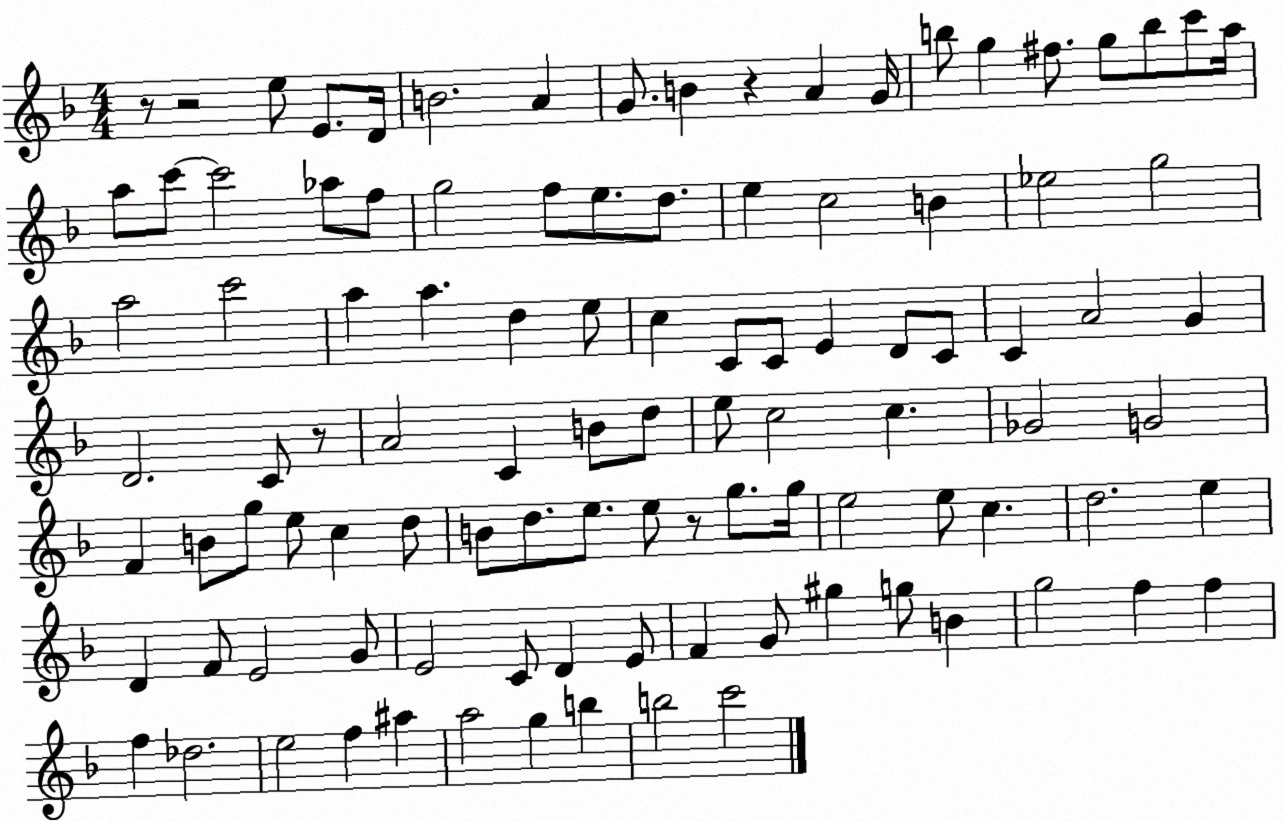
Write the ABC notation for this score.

X:1
T:
M:4/4
L:1/8
K:F
z z4 e E3/2 D/2 | =B6 A2 | G3/2 =B2 z2 A2 G/2 | =b g2 ^f3/2 g =b c' a/2 |
a c'- c'4 _a f | g4 f e3/2 d3/2 | e2 c4 =B2 | _e4 g4 |
a4 c'4 | a2 a3 d2 e | c2 C C E2 D C | C2 A4 G2 |
D6 C z | A4 C2 =B d | e c4 c3 | _G4 =G4 |
F2 =B g e c2 d | =B d3/2 e3/2 e z g3/2 g/2 | e4 e c3 | d6 e2 |
D2 F E4 G | E4 C D2 E | F2 G ^g2 =g =B2 | g4 f2 f2 |
f2 _d6 | e4 f2 ^a2 | a4 g2 =b2 | =b4 c'4 |]